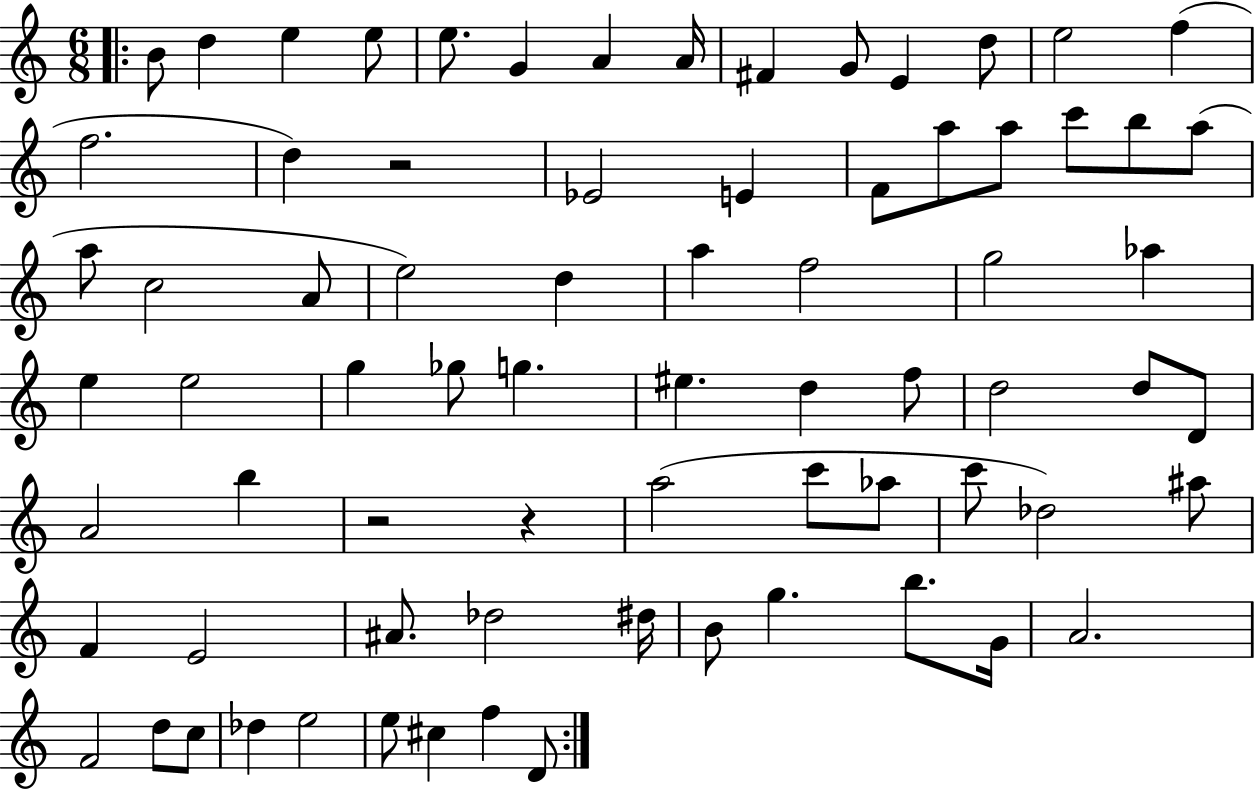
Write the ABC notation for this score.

X:1
T:
M:6/8
L:1/8
K:C
|: B d2 e2 e | e3/2 G2 A2 A/2 | ^F2 G E2 d | e4 (f2 |
f6 | d2) z4 | _E4 =E2 | F a a c' b (a |
a c4 A | e4) d2 | a2 f4 | g4 _a2 |
e2 e4 | g2 _g =g3 | ^e3 d2 f | d4 d D |
A4 b2 | z4 z2 | (a4 c' _a | c' _d4) ^a |
F2 E4 | ^A3/2 _d4 ^d/2 | B g3 b3/2 G/2 | A6 |
F4 d c | _d2 e4 | e ^c2 f2 D :|